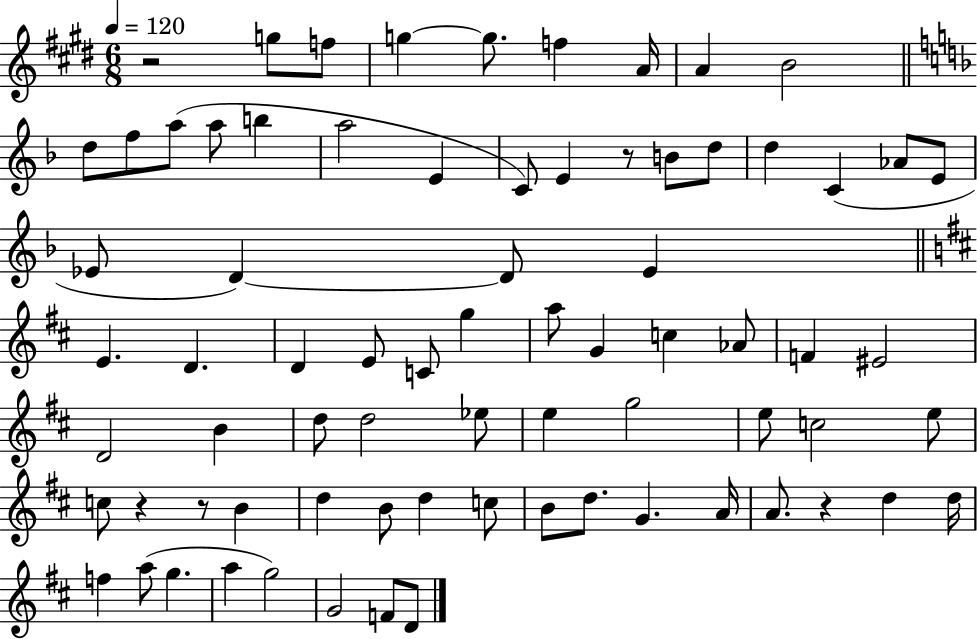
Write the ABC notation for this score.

X:1
T:
M:6/8
L:1/8
Q:1/4=120
K:E
z4 =g =f | =g2- =g3/2 =f2 A/2 | A2 B4 ||
K:F
d f (a a =b2 | a4 E2 | C) E2 z =B d | d2 (C2 _A E |
_E D2-) D _E2 ||
K:Bm
E3 D3 | D2 E =C g2 | a G2 =c2 _A | =F2 ^E4 |
D4 B2 | d d4 _e | e2 g4 | e =c4 e |
=c z2 z B2 | d2 B d2 =c | B d3/2 G3 A/2 | A3/2 z2 d2 d/2 |
=f2 (a g3 | a2 g4) | G4 =F D |]